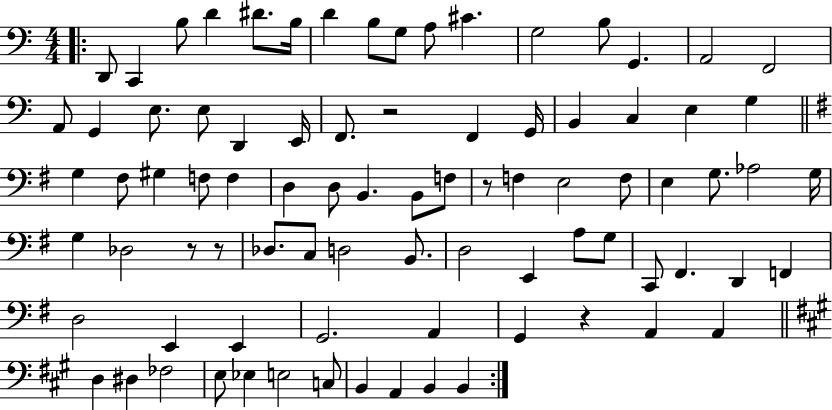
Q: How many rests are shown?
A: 5